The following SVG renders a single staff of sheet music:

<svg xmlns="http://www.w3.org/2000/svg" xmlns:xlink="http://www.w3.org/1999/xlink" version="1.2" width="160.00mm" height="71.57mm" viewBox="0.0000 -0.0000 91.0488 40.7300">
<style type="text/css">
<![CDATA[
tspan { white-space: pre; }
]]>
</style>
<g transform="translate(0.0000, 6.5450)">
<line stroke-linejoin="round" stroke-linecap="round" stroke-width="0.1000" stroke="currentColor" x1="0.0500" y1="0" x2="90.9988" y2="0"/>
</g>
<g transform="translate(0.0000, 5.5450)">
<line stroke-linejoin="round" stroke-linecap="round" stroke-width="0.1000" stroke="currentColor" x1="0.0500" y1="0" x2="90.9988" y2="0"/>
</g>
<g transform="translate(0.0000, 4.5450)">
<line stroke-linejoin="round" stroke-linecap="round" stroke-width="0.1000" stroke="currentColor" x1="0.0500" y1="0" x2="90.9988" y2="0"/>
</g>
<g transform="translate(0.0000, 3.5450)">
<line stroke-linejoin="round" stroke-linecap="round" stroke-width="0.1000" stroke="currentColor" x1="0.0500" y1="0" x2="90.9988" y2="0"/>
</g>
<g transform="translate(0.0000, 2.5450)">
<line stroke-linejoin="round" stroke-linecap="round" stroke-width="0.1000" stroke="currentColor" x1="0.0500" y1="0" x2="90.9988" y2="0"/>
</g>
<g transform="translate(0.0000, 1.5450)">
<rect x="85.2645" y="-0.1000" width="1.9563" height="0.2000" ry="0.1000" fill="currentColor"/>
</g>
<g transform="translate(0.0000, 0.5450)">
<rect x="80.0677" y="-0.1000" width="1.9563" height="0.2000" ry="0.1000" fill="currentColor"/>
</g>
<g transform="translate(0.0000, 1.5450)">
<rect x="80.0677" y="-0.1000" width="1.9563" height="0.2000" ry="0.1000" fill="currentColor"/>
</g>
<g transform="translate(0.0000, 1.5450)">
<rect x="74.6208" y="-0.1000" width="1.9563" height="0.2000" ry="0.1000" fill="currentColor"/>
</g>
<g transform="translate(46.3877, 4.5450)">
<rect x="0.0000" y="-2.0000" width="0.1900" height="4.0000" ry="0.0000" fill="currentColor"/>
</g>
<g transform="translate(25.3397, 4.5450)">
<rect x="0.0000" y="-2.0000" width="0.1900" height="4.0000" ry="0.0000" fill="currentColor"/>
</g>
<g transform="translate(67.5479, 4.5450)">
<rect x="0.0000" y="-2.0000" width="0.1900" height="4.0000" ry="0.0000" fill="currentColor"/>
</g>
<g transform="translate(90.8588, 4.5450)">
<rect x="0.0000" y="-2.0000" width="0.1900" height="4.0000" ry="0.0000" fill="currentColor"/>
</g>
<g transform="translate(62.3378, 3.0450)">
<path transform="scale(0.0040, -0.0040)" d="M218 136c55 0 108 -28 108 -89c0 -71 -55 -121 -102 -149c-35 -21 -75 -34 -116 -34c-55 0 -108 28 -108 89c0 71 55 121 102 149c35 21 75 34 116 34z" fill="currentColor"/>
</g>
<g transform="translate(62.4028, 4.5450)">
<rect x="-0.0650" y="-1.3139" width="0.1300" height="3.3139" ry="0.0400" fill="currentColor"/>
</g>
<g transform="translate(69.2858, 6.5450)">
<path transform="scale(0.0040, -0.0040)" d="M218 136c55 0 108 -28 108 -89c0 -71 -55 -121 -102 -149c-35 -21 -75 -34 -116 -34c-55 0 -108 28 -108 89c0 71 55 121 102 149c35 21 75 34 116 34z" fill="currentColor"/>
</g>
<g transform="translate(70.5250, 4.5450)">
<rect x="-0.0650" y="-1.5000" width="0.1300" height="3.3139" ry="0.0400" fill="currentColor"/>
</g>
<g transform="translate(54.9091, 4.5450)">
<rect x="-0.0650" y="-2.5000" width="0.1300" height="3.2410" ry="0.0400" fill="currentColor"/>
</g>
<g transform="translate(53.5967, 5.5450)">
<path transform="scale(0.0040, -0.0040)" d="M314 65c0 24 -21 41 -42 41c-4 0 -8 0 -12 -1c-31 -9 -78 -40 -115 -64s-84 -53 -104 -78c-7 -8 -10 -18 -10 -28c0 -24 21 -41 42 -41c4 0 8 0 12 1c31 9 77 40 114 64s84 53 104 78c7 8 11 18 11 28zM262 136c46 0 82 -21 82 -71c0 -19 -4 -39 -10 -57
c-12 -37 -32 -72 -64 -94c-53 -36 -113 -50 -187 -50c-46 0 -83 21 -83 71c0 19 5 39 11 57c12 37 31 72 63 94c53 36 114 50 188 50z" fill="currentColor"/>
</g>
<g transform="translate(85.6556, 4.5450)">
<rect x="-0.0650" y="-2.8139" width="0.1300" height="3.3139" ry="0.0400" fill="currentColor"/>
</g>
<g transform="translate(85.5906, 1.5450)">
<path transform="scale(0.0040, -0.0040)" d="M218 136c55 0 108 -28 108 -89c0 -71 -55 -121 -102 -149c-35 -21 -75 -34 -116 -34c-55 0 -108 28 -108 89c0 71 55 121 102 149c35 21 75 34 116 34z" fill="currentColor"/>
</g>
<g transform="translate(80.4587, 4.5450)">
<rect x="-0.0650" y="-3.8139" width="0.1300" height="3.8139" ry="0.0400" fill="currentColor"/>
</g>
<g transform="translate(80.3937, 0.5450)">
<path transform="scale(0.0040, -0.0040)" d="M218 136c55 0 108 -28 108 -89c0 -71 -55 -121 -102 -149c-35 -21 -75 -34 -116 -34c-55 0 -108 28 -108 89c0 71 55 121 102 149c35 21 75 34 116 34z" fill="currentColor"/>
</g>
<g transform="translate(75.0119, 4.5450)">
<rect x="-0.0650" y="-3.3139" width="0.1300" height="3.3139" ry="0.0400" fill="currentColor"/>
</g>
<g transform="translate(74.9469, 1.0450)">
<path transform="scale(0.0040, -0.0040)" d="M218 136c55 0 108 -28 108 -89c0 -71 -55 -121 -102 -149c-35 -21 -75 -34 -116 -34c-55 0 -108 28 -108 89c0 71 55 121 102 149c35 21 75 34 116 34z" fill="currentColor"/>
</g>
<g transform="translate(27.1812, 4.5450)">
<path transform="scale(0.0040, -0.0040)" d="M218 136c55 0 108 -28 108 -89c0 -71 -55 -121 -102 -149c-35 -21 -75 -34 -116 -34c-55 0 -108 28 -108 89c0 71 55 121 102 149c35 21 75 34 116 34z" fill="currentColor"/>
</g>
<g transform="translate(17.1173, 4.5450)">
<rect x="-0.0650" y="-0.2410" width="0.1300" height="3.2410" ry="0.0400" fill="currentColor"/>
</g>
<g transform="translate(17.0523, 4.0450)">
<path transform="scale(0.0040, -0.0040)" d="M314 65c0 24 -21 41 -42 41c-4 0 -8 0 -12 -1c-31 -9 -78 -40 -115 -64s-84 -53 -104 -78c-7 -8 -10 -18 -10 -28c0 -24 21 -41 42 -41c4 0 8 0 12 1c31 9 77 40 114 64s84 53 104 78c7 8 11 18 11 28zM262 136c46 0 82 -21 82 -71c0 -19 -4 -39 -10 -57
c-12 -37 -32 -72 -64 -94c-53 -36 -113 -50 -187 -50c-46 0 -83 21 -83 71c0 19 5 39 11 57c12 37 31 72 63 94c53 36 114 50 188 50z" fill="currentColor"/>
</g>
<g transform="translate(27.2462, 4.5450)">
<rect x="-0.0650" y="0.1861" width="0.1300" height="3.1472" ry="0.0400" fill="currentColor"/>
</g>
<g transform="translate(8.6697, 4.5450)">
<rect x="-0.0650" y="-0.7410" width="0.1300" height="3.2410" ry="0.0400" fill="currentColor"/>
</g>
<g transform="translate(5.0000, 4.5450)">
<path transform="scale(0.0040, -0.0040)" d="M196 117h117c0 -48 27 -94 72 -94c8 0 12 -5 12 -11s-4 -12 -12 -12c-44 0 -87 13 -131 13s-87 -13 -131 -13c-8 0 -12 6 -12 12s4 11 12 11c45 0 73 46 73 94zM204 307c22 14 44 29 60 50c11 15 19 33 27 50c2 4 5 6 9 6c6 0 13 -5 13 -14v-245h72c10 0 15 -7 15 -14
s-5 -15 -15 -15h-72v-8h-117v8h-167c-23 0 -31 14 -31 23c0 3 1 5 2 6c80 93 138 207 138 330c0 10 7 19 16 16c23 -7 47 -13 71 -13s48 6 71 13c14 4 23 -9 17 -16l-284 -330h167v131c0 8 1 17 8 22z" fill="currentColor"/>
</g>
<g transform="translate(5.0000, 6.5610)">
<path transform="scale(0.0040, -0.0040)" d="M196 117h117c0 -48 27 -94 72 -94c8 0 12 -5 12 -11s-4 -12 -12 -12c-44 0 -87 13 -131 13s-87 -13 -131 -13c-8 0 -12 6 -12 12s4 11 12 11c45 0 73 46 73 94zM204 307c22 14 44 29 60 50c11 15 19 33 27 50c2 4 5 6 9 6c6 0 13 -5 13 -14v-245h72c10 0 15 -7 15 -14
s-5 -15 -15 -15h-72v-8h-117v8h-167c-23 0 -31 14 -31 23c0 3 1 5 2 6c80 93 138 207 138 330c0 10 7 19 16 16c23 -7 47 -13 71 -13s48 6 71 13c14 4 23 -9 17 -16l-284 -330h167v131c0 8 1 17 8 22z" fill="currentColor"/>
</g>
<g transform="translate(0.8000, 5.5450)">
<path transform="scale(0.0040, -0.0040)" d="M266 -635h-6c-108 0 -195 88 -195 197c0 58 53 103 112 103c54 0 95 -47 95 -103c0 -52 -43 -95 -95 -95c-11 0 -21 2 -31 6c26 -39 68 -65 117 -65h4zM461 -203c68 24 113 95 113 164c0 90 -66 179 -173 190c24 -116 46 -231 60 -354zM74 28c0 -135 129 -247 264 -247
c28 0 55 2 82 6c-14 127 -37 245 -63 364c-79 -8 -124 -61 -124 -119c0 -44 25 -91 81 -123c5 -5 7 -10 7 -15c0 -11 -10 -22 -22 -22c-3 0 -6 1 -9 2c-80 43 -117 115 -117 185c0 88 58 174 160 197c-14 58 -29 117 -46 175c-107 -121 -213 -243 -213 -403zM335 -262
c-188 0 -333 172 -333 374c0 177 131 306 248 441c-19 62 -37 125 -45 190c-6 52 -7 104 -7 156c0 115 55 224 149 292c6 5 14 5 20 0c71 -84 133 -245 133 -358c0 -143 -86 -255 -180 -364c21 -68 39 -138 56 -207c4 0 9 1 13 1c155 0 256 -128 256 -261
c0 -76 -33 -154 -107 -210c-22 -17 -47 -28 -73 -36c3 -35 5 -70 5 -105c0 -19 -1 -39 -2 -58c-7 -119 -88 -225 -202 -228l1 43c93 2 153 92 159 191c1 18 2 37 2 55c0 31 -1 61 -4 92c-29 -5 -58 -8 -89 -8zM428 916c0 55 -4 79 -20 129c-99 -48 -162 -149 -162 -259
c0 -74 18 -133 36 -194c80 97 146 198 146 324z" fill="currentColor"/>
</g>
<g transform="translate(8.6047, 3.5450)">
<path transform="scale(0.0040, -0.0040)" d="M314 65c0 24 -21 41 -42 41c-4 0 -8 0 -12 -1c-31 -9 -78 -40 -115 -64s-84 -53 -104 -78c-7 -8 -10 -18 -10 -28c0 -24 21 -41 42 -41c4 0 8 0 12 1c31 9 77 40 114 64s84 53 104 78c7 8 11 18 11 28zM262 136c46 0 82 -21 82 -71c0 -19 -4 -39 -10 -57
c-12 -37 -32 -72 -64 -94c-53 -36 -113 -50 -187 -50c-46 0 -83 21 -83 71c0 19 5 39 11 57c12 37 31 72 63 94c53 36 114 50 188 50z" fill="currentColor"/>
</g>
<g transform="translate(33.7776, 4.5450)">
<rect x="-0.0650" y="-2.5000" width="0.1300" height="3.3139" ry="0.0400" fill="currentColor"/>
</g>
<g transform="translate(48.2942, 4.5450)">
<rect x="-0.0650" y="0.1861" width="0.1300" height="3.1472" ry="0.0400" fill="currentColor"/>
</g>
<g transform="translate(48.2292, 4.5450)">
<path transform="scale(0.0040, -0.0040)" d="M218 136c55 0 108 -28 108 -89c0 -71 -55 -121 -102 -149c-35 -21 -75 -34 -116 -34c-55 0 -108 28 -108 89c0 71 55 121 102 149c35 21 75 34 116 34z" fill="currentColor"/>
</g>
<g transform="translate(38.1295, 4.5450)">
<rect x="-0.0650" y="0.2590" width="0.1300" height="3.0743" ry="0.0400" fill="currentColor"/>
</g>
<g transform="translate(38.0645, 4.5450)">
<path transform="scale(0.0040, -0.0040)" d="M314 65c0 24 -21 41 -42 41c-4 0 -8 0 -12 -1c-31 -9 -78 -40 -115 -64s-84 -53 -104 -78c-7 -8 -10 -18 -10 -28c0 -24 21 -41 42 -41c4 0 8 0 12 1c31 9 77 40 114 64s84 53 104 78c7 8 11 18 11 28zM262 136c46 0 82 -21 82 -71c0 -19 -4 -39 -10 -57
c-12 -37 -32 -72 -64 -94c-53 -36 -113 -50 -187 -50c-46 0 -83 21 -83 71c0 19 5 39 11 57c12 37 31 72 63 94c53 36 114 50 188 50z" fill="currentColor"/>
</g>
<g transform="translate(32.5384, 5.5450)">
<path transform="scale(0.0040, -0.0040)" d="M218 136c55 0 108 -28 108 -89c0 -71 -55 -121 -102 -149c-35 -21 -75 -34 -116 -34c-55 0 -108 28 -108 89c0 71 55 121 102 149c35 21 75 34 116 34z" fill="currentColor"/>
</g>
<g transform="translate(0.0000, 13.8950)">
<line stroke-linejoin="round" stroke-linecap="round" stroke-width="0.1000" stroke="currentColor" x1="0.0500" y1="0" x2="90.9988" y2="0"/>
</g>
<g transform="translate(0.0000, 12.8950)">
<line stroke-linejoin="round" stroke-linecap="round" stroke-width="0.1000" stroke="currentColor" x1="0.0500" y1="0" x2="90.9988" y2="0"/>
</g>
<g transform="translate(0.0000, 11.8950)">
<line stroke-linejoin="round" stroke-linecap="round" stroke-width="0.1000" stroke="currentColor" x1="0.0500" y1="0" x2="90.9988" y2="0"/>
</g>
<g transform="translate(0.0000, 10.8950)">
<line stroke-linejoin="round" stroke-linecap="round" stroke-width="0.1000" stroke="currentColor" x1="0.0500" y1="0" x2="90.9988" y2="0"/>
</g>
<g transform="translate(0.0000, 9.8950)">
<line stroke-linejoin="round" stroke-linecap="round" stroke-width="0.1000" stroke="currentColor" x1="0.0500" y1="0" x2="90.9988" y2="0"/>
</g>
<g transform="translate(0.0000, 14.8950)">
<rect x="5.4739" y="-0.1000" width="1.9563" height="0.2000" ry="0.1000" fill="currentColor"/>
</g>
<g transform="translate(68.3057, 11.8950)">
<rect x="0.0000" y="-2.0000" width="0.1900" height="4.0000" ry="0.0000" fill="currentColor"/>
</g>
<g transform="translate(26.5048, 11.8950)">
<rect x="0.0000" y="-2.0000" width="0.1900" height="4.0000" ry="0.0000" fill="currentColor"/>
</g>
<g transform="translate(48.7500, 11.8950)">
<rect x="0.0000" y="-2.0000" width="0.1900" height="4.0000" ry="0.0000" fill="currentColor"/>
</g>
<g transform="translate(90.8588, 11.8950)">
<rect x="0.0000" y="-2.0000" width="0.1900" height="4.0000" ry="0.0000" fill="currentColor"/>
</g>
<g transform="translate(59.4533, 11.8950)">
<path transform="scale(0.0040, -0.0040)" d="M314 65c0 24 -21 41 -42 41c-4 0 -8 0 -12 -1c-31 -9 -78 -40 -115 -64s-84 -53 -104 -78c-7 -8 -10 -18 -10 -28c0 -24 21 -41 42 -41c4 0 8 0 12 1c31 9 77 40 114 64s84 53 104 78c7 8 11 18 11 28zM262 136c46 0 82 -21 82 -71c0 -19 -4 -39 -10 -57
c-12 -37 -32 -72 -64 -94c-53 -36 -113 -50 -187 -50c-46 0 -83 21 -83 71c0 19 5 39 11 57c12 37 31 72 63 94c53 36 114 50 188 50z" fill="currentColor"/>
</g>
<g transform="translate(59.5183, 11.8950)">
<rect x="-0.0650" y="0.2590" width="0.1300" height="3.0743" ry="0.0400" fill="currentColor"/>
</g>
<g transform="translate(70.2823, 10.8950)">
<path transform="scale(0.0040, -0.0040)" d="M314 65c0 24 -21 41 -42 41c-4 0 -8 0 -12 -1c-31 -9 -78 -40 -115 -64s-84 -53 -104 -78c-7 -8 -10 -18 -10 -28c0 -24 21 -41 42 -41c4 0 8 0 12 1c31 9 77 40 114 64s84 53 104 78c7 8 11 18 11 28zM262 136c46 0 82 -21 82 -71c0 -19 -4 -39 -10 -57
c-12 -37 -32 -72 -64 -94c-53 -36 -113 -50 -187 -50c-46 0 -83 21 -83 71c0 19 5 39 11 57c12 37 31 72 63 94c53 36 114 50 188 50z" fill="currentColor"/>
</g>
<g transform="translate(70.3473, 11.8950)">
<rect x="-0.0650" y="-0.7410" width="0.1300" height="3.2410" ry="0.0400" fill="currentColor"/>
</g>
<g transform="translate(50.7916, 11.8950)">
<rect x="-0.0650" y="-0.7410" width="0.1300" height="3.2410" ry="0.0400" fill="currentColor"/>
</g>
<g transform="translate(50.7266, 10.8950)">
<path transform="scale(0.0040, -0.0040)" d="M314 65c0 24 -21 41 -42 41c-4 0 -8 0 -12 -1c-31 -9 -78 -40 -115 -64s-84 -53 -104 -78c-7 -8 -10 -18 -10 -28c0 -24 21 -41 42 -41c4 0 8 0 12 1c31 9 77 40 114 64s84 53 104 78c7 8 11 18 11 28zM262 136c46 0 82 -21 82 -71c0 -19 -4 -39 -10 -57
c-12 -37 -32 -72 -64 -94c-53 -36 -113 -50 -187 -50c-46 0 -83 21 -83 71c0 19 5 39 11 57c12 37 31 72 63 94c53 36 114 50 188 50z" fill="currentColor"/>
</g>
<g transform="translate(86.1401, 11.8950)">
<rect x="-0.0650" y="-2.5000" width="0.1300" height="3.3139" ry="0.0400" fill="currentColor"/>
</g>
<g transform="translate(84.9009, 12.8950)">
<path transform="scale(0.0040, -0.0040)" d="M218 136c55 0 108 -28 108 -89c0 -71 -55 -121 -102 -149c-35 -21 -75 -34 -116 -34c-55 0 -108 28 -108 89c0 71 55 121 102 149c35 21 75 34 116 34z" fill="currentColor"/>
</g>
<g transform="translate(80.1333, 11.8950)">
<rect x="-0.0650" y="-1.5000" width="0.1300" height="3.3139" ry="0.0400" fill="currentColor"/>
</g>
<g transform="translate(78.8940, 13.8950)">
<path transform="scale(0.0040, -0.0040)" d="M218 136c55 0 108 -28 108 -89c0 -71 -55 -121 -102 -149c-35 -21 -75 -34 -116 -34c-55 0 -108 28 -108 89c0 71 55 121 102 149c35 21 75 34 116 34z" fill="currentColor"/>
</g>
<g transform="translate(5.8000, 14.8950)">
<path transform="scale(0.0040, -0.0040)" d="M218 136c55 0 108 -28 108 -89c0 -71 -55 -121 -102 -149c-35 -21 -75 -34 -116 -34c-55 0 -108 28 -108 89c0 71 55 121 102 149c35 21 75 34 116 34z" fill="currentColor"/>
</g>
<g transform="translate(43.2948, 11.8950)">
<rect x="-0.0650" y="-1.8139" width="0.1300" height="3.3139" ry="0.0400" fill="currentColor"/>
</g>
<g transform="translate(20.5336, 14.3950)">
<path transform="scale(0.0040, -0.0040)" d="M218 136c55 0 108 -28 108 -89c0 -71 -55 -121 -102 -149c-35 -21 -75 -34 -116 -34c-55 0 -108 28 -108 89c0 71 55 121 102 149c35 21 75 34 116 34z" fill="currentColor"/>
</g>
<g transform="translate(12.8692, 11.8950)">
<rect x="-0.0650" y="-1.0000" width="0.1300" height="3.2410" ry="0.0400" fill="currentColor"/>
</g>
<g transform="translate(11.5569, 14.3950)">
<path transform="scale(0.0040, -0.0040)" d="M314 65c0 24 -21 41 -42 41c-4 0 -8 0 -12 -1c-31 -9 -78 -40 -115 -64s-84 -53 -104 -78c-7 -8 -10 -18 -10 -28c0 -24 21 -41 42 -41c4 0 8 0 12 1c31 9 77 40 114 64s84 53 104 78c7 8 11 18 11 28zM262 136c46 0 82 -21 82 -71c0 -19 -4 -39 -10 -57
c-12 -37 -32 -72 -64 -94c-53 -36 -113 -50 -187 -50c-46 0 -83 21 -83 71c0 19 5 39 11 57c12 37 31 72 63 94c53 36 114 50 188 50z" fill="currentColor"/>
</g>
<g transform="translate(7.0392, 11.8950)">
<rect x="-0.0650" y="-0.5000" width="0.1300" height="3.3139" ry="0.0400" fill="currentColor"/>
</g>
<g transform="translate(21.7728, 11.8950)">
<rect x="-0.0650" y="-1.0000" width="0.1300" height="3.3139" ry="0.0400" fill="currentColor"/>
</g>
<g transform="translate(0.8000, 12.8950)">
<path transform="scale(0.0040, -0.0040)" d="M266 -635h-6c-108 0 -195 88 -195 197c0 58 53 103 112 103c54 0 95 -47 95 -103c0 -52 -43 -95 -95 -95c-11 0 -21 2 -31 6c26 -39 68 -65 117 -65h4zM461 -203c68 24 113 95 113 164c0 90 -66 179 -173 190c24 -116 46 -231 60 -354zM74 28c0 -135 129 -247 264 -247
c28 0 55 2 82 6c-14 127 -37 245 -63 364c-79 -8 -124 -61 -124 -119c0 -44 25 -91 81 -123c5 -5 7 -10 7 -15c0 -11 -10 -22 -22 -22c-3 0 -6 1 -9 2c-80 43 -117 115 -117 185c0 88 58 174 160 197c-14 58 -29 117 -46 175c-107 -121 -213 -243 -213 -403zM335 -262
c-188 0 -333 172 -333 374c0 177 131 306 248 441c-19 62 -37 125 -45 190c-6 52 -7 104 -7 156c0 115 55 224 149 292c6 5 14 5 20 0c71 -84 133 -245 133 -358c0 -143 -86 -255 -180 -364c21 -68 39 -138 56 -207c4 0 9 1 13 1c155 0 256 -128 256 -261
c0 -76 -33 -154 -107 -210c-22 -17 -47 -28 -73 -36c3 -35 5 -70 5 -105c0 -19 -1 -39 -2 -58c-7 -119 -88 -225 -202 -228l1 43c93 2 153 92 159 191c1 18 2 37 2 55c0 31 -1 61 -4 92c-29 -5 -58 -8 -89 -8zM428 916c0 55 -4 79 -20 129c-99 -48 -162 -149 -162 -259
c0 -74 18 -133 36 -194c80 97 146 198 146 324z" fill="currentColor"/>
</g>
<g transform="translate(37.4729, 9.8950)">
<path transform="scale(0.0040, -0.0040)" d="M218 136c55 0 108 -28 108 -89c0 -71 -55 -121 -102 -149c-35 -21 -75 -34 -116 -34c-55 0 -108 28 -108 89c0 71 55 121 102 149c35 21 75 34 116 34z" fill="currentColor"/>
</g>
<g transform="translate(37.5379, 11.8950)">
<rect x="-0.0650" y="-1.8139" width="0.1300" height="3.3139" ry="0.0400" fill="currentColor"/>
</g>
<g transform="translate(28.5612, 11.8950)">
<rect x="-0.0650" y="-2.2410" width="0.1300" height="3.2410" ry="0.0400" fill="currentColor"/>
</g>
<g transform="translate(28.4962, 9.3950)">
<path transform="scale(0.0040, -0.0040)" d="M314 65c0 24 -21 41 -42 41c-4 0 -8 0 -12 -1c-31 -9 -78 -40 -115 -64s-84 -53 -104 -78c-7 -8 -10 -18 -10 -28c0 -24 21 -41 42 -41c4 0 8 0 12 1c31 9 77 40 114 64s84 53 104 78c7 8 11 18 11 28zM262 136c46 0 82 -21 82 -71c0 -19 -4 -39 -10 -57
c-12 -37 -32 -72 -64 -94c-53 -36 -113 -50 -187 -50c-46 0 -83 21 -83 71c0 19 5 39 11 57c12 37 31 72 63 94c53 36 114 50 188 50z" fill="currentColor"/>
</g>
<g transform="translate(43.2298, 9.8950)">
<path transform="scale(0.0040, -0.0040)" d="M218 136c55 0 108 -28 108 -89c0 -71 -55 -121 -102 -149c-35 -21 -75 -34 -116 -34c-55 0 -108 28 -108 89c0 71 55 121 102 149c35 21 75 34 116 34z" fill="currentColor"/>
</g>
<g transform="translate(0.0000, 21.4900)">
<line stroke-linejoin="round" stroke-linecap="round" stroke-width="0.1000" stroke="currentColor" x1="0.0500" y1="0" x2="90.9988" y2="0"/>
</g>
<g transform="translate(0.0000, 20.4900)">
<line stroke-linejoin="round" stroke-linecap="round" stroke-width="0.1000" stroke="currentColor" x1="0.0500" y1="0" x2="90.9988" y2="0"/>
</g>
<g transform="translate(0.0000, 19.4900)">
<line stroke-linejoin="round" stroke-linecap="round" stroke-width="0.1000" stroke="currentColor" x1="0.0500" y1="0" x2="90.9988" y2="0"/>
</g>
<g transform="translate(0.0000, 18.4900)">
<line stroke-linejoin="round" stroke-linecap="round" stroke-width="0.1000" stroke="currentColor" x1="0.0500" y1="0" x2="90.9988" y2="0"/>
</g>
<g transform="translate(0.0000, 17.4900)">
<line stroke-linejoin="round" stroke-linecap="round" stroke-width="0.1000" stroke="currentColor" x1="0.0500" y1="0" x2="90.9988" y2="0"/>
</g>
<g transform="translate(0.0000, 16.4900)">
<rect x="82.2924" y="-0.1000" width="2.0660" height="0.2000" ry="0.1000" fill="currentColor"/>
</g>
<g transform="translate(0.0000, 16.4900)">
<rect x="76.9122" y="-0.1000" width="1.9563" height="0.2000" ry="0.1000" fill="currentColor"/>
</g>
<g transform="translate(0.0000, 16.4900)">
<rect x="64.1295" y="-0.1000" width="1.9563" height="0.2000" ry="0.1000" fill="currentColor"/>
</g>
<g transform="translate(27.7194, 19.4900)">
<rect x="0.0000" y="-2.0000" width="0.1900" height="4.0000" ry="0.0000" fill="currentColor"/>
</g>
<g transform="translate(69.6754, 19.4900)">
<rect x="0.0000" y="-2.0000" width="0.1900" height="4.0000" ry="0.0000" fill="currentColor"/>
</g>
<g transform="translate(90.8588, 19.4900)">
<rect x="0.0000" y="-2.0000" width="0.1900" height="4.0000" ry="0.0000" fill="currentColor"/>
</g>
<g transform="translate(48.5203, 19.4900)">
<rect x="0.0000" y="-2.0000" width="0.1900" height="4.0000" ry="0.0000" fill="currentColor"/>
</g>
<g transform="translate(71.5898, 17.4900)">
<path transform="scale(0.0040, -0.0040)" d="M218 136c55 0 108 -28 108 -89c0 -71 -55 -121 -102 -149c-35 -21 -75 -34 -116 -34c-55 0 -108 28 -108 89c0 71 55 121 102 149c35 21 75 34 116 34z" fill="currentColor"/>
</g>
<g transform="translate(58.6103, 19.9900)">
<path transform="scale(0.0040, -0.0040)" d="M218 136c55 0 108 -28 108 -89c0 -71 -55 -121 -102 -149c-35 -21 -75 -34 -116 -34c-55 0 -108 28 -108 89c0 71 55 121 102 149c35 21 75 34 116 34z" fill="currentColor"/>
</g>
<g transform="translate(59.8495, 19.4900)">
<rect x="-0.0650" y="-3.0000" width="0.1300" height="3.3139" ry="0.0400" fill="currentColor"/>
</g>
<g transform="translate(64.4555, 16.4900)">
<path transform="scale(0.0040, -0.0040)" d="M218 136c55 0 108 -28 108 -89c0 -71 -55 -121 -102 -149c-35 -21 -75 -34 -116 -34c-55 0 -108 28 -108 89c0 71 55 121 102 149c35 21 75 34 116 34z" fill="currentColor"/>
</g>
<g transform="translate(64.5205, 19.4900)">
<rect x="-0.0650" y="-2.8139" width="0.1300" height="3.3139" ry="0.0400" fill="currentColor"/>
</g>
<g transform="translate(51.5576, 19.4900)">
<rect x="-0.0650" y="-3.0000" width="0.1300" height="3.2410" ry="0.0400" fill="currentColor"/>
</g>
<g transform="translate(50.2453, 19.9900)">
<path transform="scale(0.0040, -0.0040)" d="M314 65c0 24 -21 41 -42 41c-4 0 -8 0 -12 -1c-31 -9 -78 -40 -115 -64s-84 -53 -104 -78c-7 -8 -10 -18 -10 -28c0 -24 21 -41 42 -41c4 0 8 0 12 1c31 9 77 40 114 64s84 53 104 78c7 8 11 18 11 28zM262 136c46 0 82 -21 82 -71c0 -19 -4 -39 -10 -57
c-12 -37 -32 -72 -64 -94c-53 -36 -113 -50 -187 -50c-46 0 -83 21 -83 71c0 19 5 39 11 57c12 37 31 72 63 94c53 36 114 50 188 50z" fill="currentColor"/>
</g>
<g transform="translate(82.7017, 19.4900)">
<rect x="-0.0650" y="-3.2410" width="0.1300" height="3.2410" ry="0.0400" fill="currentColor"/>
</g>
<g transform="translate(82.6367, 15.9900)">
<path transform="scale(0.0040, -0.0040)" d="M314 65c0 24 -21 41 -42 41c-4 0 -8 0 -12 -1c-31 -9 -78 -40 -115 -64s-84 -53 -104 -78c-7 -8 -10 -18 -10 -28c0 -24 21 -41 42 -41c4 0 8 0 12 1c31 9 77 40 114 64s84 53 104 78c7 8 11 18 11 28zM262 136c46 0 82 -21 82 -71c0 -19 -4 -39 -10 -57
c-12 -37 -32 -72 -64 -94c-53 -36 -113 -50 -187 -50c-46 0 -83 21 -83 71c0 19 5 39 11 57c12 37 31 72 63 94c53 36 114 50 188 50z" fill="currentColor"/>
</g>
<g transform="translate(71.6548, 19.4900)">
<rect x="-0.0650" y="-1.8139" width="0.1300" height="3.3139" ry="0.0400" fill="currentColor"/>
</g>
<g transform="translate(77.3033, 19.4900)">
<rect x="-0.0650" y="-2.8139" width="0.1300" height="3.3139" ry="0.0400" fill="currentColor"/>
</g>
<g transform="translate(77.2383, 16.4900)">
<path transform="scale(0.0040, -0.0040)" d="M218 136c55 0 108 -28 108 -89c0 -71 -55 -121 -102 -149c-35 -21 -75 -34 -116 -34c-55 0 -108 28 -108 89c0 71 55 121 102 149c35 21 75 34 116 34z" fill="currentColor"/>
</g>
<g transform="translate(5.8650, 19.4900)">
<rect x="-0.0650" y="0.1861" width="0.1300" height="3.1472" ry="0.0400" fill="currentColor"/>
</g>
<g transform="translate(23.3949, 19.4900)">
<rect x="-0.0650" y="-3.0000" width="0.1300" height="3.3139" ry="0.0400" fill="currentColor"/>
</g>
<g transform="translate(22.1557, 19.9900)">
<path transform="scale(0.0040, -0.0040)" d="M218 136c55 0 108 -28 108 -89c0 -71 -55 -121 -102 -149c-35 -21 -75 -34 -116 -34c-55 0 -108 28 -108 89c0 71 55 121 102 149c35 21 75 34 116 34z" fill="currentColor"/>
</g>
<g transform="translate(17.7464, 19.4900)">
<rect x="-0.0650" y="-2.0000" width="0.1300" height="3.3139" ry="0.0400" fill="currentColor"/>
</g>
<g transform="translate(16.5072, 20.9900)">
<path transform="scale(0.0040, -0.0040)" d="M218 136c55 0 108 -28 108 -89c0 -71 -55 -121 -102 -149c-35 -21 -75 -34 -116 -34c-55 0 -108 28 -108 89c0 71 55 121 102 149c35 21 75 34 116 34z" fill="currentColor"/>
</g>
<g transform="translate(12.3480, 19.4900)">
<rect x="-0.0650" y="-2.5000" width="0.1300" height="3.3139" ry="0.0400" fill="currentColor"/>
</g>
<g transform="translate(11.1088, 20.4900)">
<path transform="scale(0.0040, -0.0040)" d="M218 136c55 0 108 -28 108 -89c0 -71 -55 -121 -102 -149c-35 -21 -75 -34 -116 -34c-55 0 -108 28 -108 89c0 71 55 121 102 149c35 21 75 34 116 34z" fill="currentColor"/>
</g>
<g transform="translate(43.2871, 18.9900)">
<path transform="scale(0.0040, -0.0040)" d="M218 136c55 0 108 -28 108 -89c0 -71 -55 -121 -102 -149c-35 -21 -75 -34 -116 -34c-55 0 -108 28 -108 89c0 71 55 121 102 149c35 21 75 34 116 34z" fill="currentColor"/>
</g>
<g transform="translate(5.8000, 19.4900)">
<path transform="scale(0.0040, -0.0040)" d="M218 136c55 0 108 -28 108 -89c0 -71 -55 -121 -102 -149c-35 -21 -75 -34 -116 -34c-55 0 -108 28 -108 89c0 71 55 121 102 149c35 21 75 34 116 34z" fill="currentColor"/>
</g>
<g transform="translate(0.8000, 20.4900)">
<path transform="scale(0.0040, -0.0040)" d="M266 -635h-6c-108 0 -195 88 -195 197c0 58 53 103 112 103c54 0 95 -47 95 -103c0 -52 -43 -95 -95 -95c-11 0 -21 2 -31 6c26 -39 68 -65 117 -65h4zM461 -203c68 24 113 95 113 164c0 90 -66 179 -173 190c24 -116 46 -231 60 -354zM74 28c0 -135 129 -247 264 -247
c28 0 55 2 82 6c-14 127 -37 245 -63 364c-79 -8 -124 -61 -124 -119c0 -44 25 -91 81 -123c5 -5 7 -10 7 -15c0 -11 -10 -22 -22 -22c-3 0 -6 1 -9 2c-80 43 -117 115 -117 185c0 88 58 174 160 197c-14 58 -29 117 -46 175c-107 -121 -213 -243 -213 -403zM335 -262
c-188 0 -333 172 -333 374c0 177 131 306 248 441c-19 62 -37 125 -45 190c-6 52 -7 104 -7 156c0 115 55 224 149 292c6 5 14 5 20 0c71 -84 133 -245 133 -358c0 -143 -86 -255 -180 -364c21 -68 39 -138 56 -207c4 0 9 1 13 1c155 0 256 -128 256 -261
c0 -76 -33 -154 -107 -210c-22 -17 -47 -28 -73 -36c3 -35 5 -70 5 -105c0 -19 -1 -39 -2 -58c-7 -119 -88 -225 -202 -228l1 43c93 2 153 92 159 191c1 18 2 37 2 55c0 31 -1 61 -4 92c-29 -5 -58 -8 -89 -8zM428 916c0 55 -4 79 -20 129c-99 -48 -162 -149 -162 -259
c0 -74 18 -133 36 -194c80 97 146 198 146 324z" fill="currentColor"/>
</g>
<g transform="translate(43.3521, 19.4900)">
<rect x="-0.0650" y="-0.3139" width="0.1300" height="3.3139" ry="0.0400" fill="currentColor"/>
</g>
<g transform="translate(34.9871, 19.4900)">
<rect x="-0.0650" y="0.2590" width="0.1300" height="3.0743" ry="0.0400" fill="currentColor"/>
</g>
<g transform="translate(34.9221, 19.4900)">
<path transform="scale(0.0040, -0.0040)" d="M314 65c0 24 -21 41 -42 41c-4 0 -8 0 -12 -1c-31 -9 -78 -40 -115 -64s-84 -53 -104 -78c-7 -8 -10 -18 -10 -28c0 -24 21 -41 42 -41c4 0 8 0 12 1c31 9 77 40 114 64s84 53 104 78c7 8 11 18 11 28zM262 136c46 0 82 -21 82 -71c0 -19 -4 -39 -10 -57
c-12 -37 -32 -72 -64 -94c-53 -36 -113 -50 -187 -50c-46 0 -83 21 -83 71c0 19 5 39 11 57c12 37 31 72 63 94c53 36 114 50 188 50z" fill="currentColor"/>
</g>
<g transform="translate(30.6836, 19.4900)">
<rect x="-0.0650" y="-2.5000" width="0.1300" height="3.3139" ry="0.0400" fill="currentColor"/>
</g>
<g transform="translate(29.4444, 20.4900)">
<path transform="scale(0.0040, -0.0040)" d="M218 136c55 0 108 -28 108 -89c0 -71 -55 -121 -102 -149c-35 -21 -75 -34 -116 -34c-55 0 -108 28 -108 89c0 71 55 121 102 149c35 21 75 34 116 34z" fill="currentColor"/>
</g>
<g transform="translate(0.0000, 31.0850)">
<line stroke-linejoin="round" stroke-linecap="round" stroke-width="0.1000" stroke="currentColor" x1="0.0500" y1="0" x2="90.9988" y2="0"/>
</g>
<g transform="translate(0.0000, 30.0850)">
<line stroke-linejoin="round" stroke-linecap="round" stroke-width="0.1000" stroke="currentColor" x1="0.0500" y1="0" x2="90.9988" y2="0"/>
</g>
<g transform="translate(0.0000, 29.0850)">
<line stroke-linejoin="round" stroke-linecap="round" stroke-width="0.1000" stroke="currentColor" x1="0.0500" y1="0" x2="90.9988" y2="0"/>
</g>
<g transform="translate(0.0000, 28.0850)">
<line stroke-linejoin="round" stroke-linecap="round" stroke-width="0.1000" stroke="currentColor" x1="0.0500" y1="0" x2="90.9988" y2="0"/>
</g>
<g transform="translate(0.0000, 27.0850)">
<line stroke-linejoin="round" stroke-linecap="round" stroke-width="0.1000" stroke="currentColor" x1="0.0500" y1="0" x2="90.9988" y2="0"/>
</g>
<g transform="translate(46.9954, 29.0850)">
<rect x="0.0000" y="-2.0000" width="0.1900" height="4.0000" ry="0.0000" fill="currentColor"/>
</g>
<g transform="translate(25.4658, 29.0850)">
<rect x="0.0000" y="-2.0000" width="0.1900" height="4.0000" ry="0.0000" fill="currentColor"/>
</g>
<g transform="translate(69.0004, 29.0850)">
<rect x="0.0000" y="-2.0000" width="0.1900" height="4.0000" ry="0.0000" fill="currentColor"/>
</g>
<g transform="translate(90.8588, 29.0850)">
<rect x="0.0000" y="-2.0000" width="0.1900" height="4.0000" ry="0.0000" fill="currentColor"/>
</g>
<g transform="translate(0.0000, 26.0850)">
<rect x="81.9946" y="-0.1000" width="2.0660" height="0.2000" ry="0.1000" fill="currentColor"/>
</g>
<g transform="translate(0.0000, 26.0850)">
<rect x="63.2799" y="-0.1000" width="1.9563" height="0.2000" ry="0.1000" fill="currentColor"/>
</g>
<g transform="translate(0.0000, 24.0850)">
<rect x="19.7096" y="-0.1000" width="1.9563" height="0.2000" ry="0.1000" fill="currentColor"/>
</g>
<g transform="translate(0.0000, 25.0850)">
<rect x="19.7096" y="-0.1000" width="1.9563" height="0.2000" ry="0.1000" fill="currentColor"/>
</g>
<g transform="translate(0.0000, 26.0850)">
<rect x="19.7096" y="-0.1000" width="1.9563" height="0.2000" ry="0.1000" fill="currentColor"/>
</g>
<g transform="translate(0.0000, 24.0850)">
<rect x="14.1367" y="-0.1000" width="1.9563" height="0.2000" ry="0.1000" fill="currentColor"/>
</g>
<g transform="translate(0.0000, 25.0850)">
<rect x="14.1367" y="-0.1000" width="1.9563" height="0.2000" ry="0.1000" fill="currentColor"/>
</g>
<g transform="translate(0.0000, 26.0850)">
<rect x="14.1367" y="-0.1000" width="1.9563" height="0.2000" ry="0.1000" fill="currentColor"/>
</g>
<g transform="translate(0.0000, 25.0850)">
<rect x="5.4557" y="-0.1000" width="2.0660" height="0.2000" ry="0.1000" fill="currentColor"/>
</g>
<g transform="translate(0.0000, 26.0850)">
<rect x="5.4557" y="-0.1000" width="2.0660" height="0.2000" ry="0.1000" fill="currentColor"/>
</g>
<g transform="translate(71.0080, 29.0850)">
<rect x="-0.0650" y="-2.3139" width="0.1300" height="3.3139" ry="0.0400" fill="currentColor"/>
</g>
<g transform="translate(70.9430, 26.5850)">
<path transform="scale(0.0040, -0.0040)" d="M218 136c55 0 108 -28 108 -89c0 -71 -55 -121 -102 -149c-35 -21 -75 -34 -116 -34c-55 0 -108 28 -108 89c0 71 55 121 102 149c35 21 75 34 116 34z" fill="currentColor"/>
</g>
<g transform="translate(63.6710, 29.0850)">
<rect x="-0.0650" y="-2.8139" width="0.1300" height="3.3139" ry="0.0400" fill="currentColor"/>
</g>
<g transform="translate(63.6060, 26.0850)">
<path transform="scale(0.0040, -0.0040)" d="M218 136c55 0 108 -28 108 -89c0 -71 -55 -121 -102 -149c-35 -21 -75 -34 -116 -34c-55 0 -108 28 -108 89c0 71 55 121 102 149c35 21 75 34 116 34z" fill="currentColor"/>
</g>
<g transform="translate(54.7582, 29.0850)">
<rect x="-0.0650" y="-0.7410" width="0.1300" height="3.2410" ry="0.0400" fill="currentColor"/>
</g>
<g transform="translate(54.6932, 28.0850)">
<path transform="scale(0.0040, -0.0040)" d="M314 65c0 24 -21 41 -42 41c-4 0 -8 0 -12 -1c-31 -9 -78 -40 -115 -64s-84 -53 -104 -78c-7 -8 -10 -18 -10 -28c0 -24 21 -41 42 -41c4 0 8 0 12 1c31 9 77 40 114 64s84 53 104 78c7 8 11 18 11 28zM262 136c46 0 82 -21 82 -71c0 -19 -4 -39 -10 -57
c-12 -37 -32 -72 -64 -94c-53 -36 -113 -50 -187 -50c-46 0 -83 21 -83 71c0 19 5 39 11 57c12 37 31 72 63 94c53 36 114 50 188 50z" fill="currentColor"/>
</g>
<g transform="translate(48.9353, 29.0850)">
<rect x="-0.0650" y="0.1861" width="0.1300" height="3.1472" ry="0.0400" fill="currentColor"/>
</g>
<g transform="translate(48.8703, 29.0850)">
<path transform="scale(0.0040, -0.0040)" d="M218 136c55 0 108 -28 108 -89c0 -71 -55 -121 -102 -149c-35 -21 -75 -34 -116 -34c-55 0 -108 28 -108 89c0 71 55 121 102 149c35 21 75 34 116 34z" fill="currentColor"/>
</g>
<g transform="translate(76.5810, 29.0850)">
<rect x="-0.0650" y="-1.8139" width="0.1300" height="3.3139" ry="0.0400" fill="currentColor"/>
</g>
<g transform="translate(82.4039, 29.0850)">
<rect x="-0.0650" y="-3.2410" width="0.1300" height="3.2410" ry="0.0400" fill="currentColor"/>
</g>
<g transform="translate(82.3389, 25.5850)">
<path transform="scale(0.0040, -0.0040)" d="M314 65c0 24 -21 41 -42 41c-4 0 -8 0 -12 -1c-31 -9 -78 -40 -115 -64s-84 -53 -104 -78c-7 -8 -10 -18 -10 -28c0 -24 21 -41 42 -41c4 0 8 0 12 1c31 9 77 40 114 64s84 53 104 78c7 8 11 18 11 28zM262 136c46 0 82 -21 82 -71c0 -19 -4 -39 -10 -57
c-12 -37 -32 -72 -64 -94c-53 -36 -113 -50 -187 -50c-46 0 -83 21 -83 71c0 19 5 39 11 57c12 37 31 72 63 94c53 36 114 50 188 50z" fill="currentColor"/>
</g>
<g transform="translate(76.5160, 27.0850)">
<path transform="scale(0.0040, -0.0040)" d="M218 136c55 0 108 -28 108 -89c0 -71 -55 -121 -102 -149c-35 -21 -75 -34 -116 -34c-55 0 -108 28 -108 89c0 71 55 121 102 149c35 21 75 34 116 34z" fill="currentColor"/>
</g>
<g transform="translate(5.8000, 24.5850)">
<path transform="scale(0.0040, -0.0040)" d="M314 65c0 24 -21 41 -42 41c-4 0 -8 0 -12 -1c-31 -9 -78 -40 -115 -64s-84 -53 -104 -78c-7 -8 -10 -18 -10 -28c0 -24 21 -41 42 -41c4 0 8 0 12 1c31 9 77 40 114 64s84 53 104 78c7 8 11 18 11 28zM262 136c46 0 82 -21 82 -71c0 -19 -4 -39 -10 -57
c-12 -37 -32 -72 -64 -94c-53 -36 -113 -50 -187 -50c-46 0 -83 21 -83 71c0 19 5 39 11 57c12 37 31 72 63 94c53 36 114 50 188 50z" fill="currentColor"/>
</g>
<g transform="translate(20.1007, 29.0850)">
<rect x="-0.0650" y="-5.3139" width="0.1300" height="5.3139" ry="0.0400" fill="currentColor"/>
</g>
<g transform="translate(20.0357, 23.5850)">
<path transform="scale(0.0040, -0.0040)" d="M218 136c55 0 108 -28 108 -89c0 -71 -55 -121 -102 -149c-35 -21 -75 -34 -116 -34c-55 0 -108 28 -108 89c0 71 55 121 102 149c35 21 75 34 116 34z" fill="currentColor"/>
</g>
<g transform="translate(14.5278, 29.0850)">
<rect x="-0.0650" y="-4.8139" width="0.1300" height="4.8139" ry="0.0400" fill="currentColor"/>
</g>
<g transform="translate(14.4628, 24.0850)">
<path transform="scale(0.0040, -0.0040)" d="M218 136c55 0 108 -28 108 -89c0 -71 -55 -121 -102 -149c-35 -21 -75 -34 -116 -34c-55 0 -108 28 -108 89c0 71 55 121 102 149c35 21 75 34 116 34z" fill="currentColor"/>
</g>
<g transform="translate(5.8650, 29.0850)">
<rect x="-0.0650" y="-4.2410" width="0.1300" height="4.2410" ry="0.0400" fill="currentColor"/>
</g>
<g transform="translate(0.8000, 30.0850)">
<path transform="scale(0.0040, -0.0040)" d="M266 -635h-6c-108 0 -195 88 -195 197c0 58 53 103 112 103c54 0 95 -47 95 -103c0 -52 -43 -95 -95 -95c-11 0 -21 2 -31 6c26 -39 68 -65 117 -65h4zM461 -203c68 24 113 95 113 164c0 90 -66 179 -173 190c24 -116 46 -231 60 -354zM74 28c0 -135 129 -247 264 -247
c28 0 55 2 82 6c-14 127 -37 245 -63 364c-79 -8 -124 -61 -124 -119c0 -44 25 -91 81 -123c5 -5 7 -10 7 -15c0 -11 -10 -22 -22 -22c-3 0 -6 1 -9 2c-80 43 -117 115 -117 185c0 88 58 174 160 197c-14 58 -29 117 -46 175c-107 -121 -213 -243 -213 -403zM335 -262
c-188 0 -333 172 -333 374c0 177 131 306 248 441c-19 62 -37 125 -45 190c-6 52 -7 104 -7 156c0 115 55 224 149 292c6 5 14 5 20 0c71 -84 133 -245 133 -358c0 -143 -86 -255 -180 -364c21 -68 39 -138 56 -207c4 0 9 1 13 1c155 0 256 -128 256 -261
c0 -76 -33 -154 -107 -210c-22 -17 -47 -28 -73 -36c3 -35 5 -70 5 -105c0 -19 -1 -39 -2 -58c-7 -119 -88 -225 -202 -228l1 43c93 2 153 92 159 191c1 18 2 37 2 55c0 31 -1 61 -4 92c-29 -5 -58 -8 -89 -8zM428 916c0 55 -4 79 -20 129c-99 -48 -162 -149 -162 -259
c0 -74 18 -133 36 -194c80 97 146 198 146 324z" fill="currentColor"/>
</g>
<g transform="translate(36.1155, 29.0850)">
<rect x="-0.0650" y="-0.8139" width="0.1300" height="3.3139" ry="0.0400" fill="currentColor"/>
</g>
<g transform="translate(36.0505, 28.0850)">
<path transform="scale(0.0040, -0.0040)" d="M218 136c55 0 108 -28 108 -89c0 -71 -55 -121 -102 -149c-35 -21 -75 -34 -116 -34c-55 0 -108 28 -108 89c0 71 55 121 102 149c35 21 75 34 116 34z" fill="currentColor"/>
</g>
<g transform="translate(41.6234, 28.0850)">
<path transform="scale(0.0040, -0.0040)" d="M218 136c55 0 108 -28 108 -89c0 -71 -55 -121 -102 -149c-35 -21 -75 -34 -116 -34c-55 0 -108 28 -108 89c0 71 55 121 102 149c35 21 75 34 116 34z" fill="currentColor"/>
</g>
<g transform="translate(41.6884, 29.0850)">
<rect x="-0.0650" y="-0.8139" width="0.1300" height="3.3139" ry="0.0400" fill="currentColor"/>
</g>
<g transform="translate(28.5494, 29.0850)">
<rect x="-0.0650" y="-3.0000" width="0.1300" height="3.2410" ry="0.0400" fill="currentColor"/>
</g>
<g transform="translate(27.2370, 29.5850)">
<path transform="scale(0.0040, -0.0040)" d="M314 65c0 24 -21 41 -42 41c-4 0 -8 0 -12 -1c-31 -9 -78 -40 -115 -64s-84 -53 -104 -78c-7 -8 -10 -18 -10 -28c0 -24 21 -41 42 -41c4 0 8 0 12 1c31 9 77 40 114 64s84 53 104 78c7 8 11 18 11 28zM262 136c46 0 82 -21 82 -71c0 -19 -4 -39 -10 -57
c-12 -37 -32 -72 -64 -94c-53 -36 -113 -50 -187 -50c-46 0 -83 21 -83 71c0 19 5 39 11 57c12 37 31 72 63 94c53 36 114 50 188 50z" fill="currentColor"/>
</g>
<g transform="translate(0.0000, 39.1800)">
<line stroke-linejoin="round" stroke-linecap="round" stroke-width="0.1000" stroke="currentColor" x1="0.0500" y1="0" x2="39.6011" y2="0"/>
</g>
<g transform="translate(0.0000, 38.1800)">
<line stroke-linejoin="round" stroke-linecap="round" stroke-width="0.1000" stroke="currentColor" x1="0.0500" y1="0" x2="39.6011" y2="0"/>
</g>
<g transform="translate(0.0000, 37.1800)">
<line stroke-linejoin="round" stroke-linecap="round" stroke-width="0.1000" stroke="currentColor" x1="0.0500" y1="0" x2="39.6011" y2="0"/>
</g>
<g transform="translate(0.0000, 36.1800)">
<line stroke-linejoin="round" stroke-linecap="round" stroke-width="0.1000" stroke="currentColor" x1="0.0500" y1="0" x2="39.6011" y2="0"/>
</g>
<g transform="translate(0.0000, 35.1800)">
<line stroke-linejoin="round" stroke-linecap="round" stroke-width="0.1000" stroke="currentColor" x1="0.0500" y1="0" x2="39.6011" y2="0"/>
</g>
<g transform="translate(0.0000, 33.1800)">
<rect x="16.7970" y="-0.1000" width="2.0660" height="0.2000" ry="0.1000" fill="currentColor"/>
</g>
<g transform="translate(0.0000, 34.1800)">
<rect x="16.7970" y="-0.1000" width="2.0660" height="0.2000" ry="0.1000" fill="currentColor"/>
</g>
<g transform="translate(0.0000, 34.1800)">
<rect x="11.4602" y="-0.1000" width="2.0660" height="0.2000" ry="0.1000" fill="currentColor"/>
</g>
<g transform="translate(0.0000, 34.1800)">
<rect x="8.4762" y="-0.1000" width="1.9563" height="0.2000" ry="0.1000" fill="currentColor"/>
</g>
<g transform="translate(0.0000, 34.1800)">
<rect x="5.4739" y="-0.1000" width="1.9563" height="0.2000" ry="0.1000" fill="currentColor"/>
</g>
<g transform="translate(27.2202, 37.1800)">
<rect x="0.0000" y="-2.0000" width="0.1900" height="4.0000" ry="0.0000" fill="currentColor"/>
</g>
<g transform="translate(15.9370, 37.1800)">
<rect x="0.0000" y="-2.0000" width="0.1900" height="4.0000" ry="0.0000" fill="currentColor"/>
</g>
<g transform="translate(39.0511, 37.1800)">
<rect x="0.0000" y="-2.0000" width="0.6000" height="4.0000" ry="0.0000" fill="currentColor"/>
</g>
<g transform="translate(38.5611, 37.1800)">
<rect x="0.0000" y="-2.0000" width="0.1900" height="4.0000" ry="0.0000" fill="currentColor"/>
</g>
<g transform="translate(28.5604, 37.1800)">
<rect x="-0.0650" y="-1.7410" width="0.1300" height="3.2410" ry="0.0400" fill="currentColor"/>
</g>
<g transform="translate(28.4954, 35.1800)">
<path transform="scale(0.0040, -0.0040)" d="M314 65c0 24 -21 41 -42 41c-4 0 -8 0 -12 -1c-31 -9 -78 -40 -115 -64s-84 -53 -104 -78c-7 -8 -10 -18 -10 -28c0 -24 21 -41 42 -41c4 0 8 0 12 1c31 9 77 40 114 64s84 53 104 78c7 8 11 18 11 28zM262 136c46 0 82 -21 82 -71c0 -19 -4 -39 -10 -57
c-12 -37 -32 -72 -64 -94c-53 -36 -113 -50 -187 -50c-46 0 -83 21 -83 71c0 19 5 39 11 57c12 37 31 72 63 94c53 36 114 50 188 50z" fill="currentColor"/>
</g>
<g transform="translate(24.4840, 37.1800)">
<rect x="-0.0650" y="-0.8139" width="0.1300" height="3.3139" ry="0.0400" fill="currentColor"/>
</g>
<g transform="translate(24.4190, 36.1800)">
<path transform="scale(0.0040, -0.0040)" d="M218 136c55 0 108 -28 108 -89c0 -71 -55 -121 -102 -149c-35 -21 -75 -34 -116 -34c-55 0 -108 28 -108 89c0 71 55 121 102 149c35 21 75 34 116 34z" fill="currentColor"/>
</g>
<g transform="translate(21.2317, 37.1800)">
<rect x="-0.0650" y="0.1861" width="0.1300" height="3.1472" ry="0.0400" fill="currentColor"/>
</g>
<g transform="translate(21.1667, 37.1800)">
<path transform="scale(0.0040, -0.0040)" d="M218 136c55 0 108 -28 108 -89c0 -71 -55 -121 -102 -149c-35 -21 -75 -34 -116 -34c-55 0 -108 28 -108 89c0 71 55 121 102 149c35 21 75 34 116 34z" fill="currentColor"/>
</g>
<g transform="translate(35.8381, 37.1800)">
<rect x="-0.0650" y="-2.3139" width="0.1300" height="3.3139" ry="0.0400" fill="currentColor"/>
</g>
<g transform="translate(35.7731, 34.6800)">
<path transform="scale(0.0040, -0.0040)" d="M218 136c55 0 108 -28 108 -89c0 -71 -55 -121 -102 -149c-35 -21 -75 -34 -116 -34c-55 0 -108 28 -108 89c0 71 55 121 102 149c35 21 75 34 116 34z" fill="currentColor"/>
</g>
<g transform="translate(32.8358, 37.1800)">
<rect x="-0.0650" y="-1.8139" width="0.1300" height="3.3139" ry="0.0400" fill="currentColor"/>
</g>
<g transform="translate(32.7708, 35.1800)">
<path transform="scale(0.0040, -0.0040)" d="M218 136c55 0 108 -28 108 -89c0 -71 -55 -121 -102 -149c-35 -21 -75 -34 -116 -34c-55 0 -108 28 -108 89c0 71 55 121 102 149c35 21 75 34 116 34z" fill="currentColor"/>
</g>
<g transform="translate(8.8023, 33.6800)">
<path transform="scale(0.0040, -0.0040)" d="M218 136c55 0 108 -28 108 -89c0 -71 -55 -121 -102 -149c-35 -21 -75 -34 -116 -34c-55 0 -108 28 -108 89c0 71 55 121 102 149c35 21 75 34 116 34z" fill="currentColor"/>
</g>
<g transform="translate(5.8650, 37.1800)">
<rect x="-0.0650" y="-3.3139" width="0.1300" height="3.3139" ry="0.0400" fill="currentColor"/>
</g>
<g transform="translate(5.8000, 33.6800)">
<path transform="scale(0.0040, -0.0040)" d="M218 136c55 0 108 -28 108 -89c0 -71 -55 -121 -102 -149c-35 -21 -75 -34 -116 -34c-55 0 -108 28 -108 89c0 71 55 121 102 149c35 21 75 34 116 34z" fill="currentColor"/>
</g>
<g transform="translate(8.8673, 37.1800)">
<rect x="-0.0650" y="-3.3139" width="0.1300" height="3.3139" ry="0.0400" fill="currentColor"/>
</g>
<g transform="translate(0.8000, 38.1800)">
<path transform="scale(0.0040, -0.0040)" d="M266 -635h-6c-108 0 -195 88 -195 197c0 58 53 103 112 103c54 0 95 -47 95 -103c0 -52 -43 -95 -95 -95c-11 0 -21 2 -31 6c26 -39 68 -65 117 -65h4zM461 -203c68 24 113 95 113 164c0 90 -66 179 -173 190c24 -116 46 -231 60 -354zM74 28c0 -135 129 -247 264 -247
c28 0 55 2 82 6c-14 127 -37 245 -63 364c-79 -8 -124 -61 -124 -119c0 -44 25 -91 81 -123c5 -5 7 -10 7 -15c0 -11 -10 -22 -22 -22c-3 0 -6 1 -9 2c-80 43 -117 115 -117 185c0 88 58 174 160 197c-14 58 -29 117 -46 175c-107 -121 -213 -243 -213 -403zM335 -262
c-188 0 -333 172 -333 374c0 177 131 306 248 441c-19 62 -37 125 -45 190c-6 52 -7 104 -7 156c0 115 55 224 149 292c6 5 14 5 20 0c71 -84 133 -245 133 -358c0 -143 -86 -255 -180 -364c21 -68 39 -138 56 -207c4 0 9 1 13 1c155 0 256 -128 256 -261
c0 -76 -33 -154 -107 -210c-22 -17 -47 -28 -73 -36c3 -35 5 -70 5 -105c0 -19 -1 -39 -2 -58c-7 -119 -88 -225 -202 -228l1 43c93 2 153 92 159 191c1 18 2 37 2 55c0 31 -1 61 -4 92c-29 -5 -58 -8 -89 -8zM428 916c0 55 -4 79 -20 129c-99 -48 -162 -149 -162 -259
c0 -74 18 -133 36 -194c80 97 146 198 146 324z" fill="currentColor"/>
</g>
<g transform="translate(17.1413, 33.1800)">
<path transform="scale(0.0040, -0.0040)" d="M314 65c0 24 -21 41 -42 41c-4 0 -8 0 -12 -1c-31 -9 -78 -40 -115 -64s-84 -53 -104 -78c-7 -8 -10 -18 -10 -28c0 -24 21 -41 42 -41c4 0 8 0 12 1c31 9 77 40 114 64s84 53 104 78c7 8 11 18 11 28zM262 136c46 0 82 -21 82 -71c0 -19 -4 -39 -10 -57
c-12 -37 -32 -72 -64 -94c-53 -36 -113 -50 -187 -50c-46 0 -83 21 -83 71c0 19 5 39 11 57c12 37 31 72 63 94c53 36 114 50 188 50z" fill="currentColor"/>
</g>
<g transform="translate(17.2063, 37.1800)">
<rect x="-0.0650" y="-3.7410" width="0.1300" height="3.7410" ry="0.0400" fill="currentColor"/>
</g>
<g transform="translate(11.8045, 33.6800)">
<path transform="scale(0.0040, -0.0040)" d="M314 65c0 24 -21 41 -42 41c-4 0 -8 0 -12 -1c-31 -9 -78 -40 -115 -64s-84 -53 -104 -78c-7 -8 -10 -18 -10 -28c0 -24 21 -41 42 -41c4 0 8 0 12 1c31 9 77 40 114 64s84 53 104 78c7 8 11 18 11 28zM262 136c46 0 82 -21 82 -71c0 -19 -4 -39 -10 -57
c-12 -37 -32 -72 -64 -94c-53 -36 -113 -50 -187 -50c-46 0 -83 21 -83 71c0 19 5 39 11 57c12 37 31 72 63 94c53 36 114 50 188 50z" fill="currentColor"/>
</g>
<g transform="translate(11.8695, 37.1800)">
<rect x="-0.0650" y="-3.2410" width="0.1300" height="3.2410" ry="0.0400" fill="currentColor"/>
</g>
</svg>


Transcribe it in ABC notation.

X:1
T:
M:4/4
L:1/8
K:C
d4 c4 | B2 G2 B4 | B2 G4 e2 | E2 b2 c'2 a2 |
C2 D4 D2 | g4 f2 f2 | d4 B4 | d4 E2 G2 |
B2 G2 F2 A2 | G2 B4 c2 | A4 A2 a2 | f2 a2 b4 |
d'4 e'2 f'2 | A4 d2 d2 | B2 d4 a2 | g2 f2 b4 |
b2 b2 b4 | c'4 B2 d2 | f4 f2 g2 |]